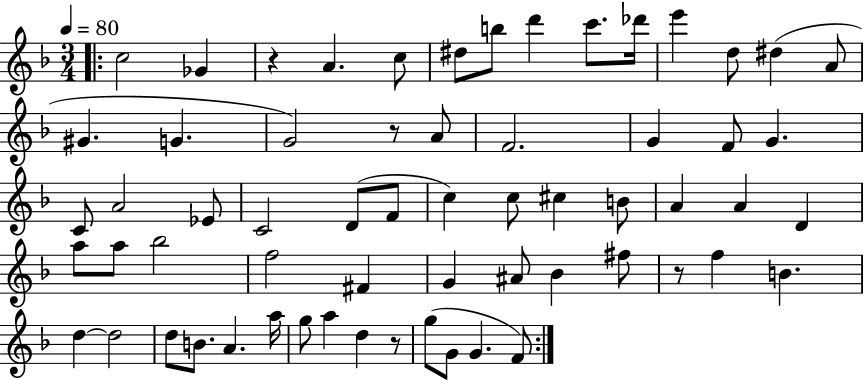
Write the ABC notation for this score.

X:1
T:
M:3/4
L:1/8
Q:1/4=80
K:F
|: c4 _G2 | z2 A3 c | ^d =b =d'2 c'3/2 _d'/2 | e'2 d (^d2 A |
^G3 =G3 | G4) z A | F6 | G2 F G3 |
C A4 _E | C4 (D F | c2) c ^c2 =B | A2 A2 D2 |
a a b4 | f4 ^F2 | G2 ^A B2 ^f | z f2 =B3 |
d2- d4 | d =B3/2 A3 a/2 | g a2 d2 z | (g G G3 F) :|